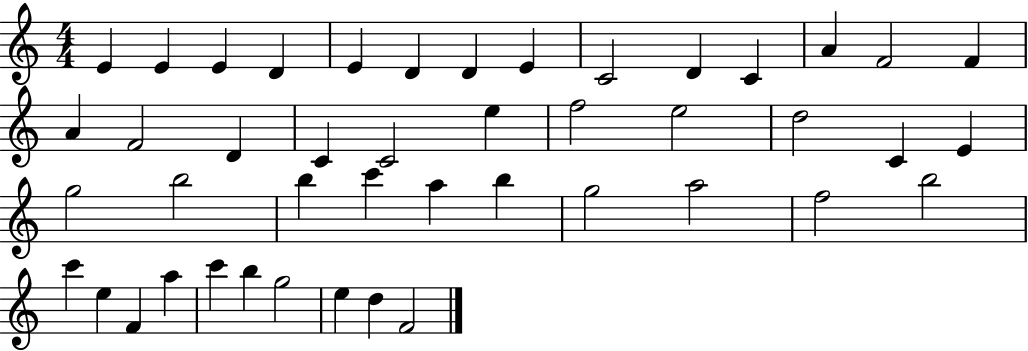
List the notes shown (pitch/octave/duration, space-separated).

E4/q E4/q E4/q D4/q E4/q D4/q D4/q E4/q C4/h D4/q C4/q A4/q F4/h F4/q A4/q F4/h D4/q C4/q C4/h E5/q F5/h E5/h D5/h C4/q E4/q G5/h B5/h B5/q C6/q A5/q B5/q G5/h A5/h F5/h B5/h C6/q E5/q F4/q A5/q C6/q B5/q G5/h E5/q D5/q F4/h